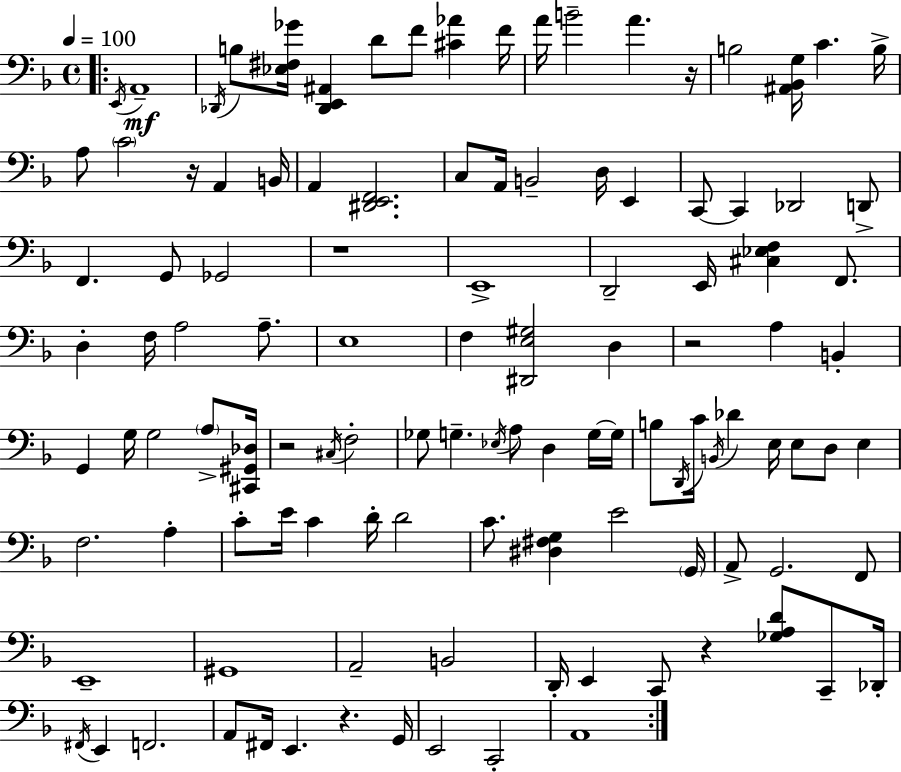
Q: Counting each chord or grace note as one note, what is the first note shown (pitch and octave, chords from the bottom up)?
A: E2